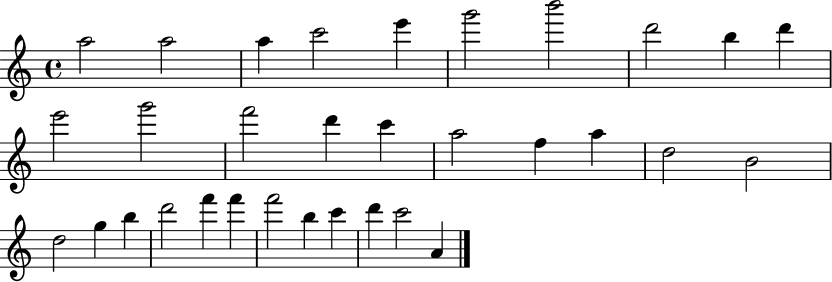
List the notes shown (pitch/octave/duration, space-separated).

A5/h A5/h A5/q C6/h E6/q G6/h B6/h D6/h B5/q D6/q E6/h G6/h F6/h D6/q C6/q A5/h F5/q A5/q D5/h B4/h D5/h G5/q B5/q D6/h F6/q F6/q F6/h B5/q C6/q D6/q C6/h A4/q